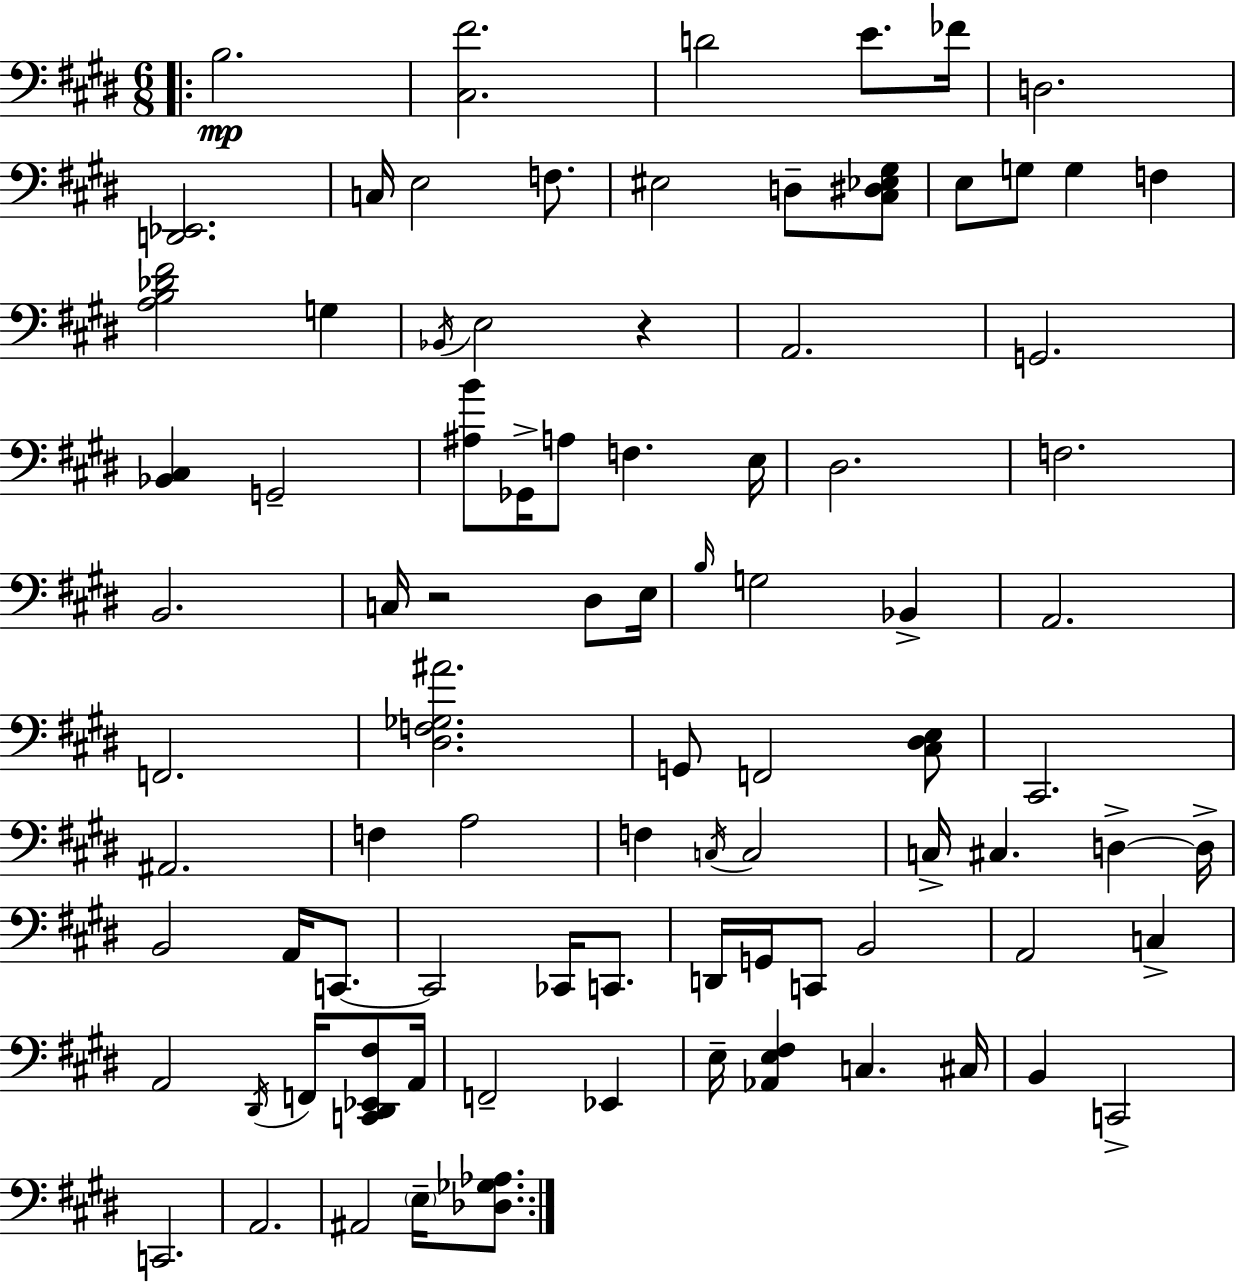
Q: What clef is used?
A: bass